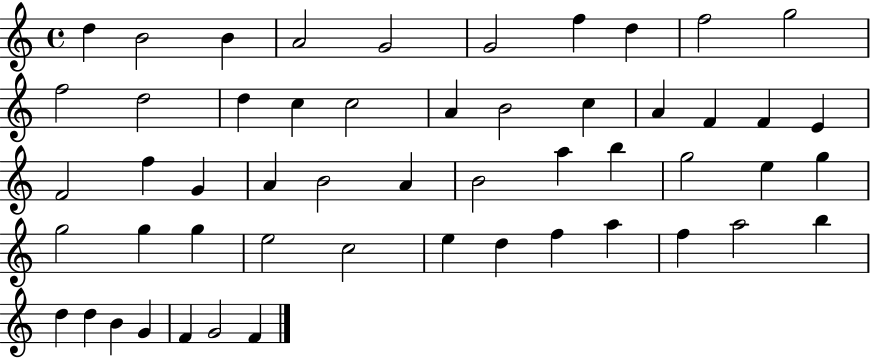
{
  \clef treble
  \time 4/4
  \defaultTimeSignature
  \key c \major
  d''4 b'2 b'4 | a'2 g'2 | g'2 f''4 d''4 | f''2 g''2 | \break f''2 d''2 | d''4 c''4 c''2 | a'4 b'2 c''4 | a'4 f'4 f'4 e'4 | \break f'2 f''4 g'4 | a'4 b'2 a'4 | b'2 a''4 b''4 | g''2 e''4 g''4 | \break g''2 g''4 g''4 | e''2 c''2 | e''4 d''4 f''4 a''4 | f''4 a''2 b''4 | \break d''4 d''4 b'4 g'4 | f'4 g'2 f'4 | \bar "|."
}